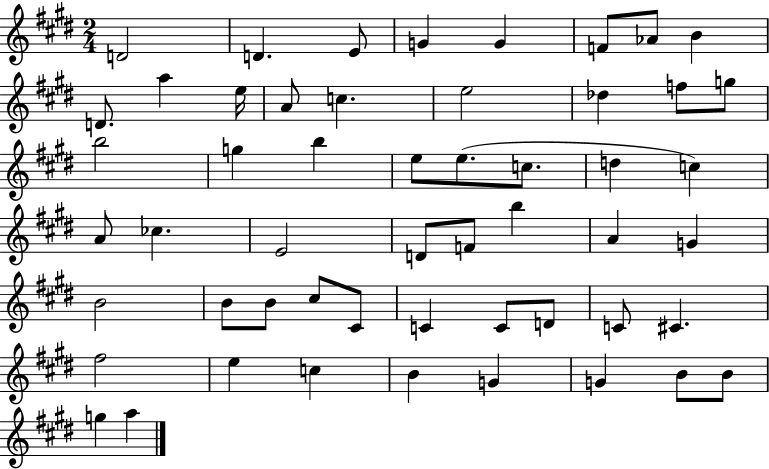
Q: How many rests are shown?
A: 0